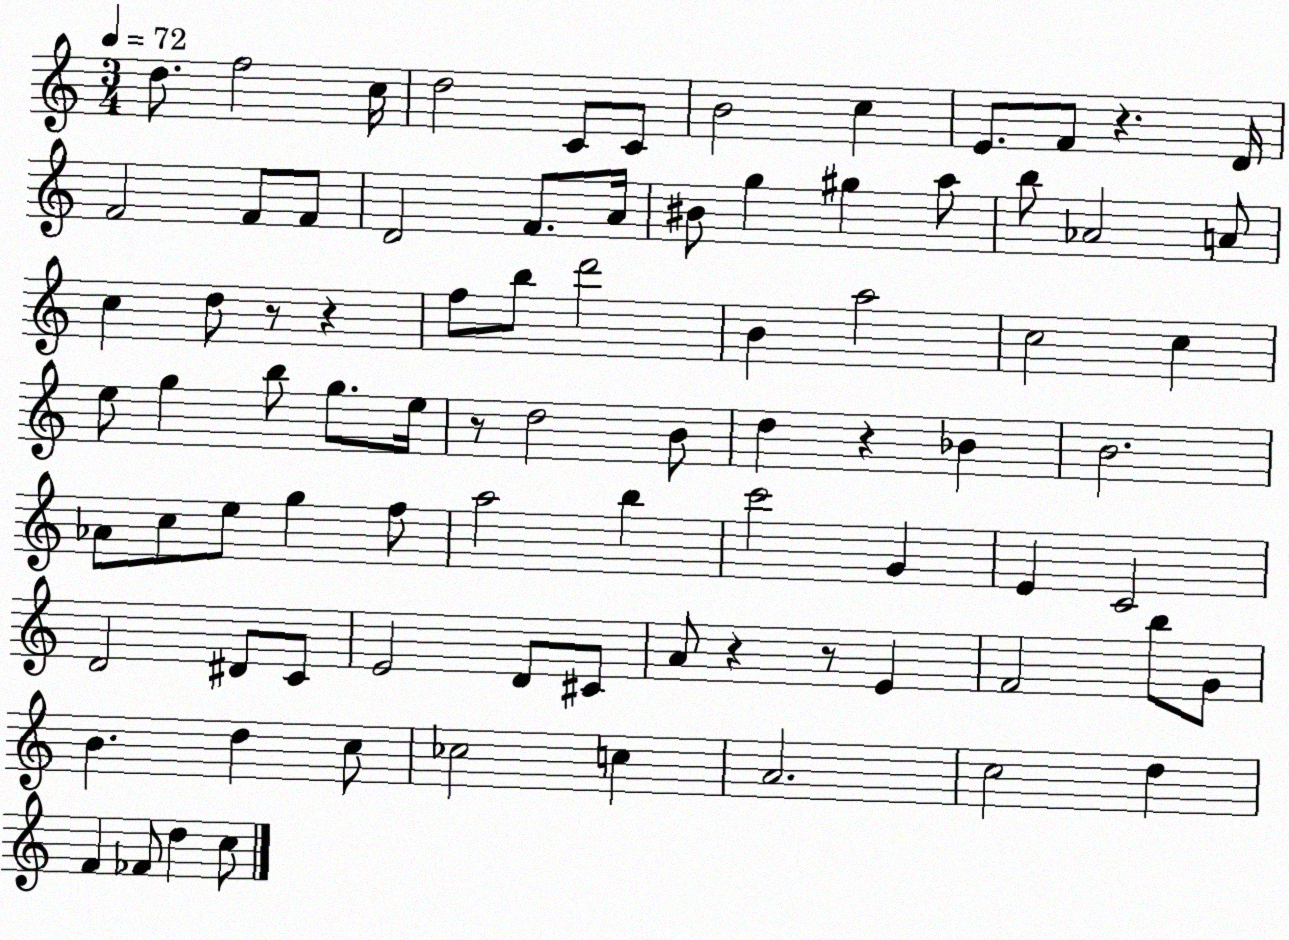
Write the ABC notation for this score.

X:1
T:
M:3/4
L:1/8
Q:1/4=72
K:C
d3/2 f4 c/2 | d4 C C | B4 c2 | E3/2 F z3 D/2 |
F4 F F | D4 F3/2 A/2 | ^B g2 ^g2 a | b _A4 =A |
c2 d z z2 | f b d'4 | B2 a4 | c4 c2 |
e g2 b g3/2 e/2 | z d4 B | d2 z2 _B2 | B6 |
_A c e g2 f | a4 b2 | c'4 G2 | E2 C4 |
D4 ^D C | E4 D ^C | A z2 z E2 | F4 b G |
B3 d2 c | _c4 =c2 | A6 | c4 d2 |
F2 _F d2 c |]